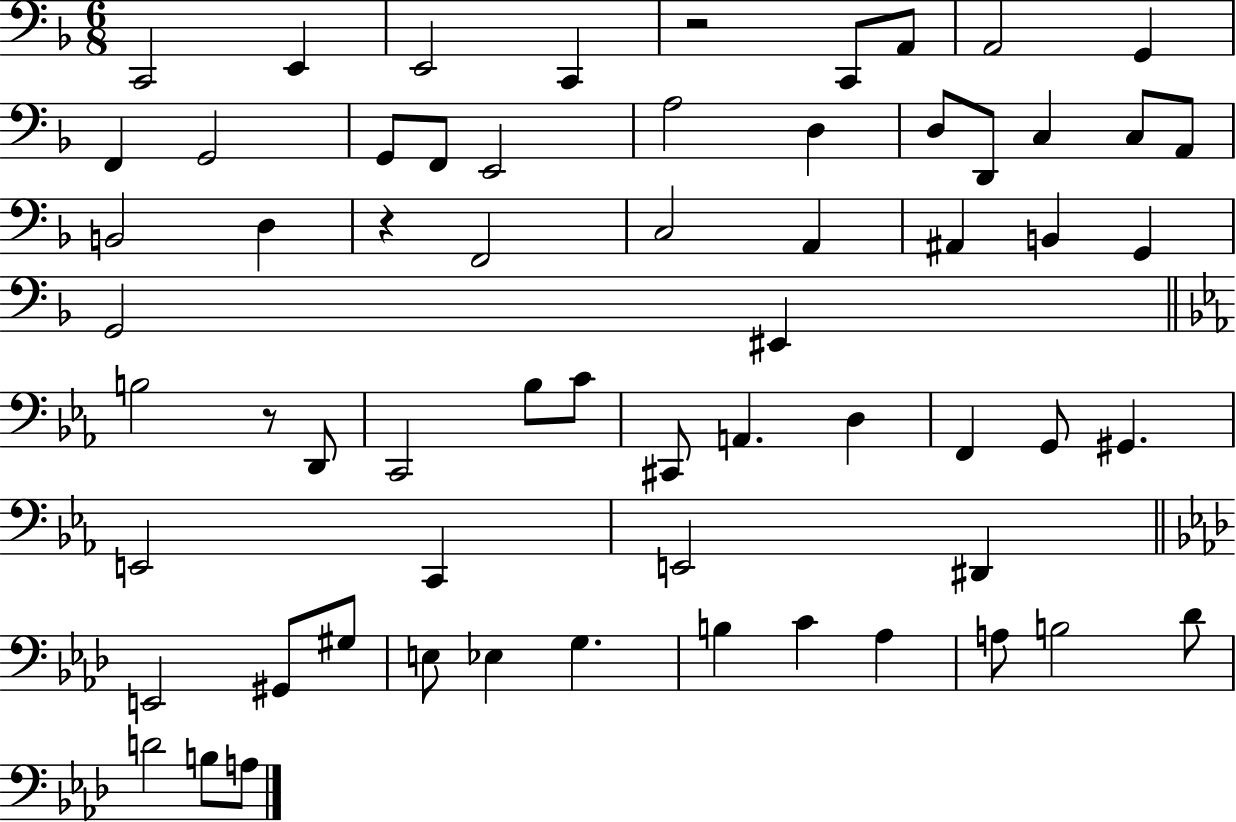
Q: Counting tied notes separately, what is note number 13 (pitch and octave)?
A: E2